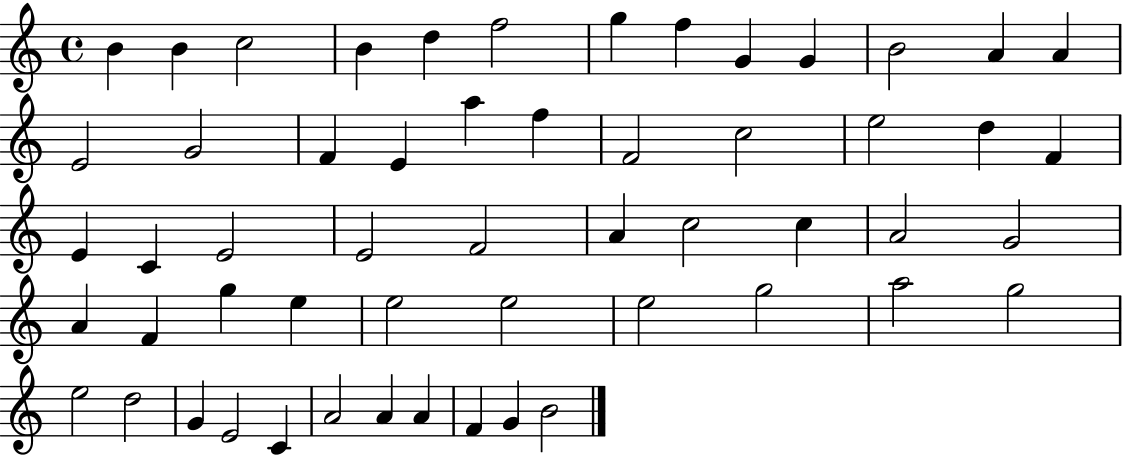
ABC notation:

X:1
T:
M:C
L:1/8
K:C
B2 B2 c4 | B2 d2 f4 | g2 f2 G2 G2 | B4 A2 A2 |
E4 G4 | F2 E2 a2 f2 | F4 c4 | e4 d2 F2 |
E2 C2 E4 | E4 F4 | A2 c4 c2 | A4 G4 |
A2 F2 g2 e2 | e4 e4 | e4 g4 | a4 g4 |
e4 d4 | G2 E4 C2 | A4 A2 A2 | F2 G2 B4 |]